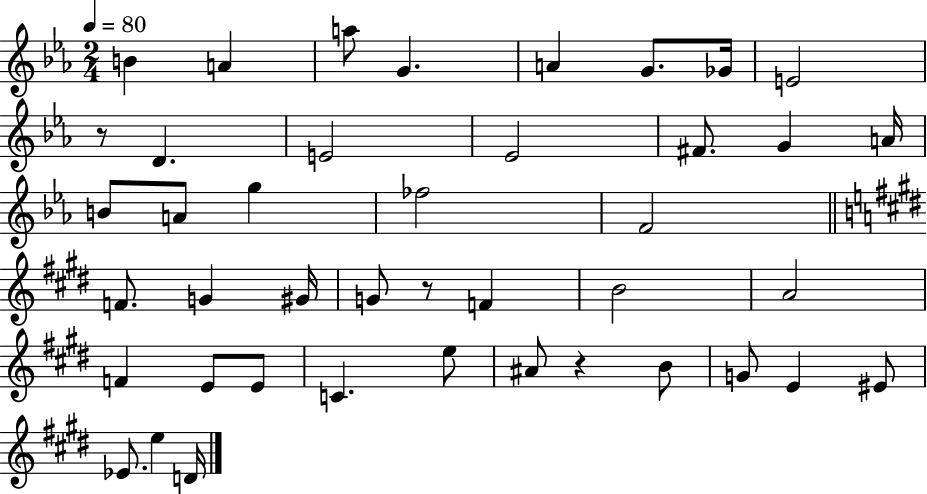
{
  \clef treble
  \numericTimeSignature
  \time 2/4
  \key ees \major
  \tempo 4 = 80
  b'4 a'4 | a''8 g'4. | a'4 g'8. ges'16 | e'2 | \break r8 d'4. | e'2 | ees'2 | fis'8. g'4 a'16 | \break b'8 a'8 g''4 | fes''2 | f'2 | \bar "||" \break \key e \major f'8. g'4 gis'16 | g'8 r8 f'4 | b'2 | a'2 | \break f'4 e'8 e'8 | c'4. e''8 | ais'8 r4 b'8 | g'8 e'4 eis'8 | \break ees'8. e''4 d'16 | \bar "|."
}